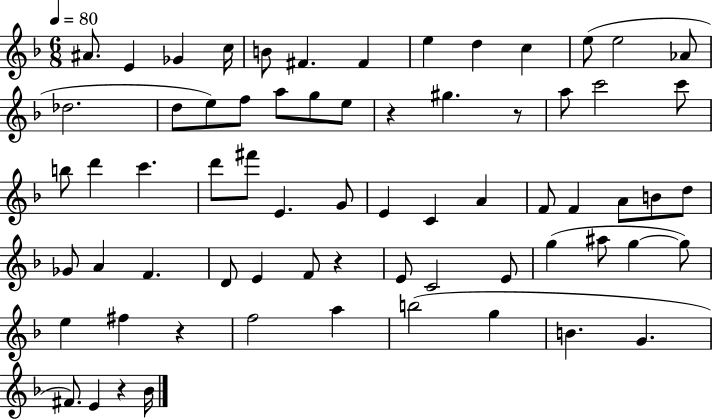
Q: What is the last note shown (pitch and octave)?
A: Bb4